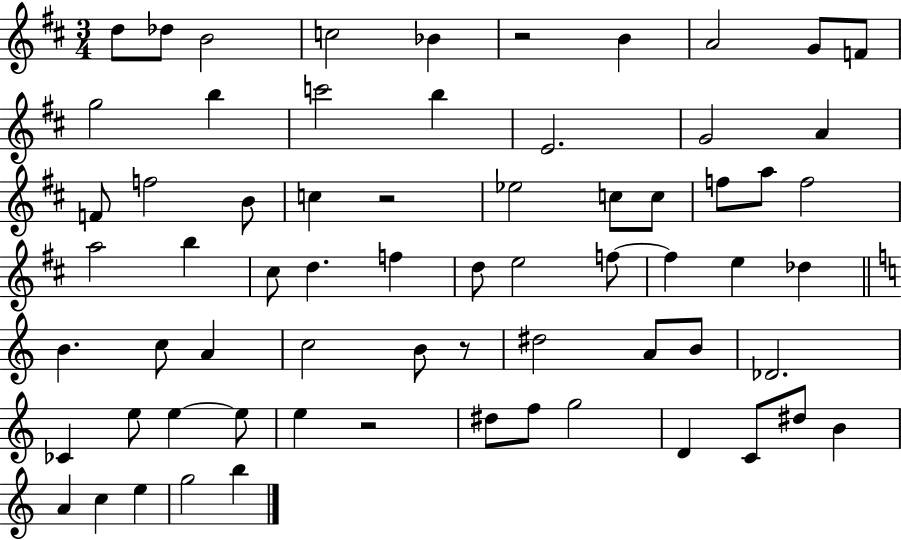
{
  \clef treble
  \numericTimeSignature
  \time 3/4
  \key d \major
  d''8 des''8 b'2 | c''2 bes'4 | r2 b'4 | a'2 g'8 f'8 | \break g''2 b''4 | c'''2 b''4 | e'2. | g'2 a'4 | \break f'8 f''2 b'8 | c''4 r2 | ees''2 c''8 c''8 | f''8 a''8 f''2 | \break a''2 b''4 | cis''8 d''4. f''4 | d''8 e''2 f''8~ | f''4 e''4 des''4 | \break \bar "||" \break \key c \major b'4. c''8 a'4 | c''2 b'8 r8 | dis''2 a'8 b'8 | des'2. | \break ces'4 e''8 e''4~ e''8 | e''4 r2 | dis''8 f''8 g''2 | d'4 c'8 dis''8 b'4 | \break a'4 c''4 e''4 | g''2 b''4 | \bar "|."
}